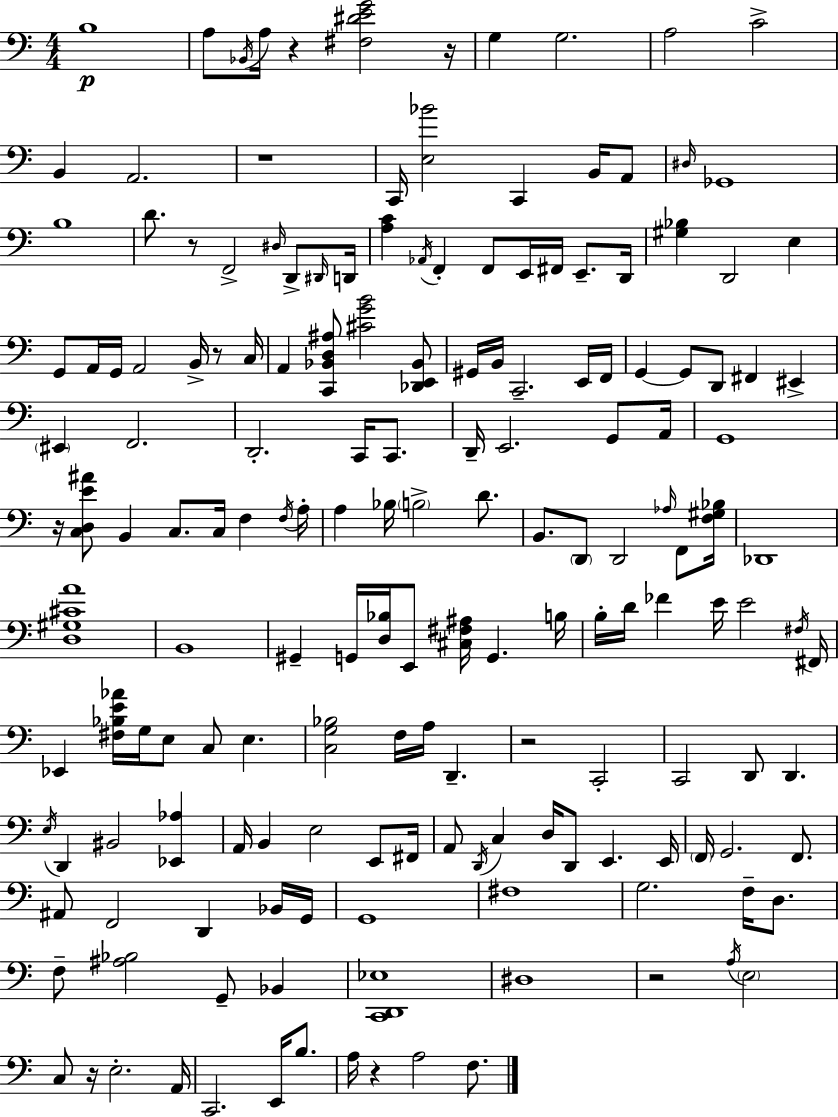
B3/w A3/e {Bb2/s} A3/s R/q [F#3,D#4,E4,G4]/h R/s G3/q G3/h. A3/h C4/h B2/q A2/h. R/w C2/s [E3,Bb4]/h C2/q B2/s A2/e {D#3/s} Gb2/w B3/w D4/e. R/e F2/h {D#3/s} D2/e {D#2/s} D2/s [A3,C4]/q {Ab2/s} F2/q F2/e E2/s F#2/s E2/e. D2/s [G#3,Bb3]/q D2/h E3/q G2/e A2/s G2/s A2/h B2/s R/e C3/s A2/q [C2,Bb2,D3,A#3]/e [C#4,G4,B4]/h [Db2,E2,Bb2]/e G#2/s B2/s C2/h. E2/s F2/s G2/q G2/e D2/e F#2/q E#2/q E#2/q F2/h. D2/h. C2/s C2/e. D2/s E2/h. G2/e A2/s G2/w R/s [C3,D3,E4,A#4]/e B2/q C3/e. C3/s F3/q {F3/s} A3/s A3/q Bb3/s B3/h D4/e. B2/e. D2/e D2/h {Ab3/s} F2/e [F3,G#3,Bb3]/s Db2/w [D3,G#3,C#4,A4]/w B2/w G#2/q G2/s [D3,Bb3]/s E2/e [C#3,F#3,A#3]/s G2/q. B3/s B3/s D4/s Fb4/q E4/s E4/h {F#3/s} F#2/s Eb2/q [F#3,Bb3,E4,Ab4]/s G3/s E3/e C3/e E3/q. [C3,G3,Bb3]/h F3/s A3/s D2/q. R/h C2/h C2/h D2/e D2/q. {E3/s} D2/q B#2/h [Eb2,Ab3]/q A2/s B2/q E3/h E2/e F#2/s A2/e {D2/s} C3/q D3/s D2/e E2/q. E2/s F2/s G2/h. F2/e. A#2/e F2/h D2/q Bb2/s G2/s G2/w F#3/w G3/h. F3/s D3/e. F3/e [A#3,Bb3]/h G2/e Bb2/q [C2,D2,Eb3]/w D#3/w R/h {A3/s} E3/h C3/e R/s E3/h. A2/s C2/h. E2/s B3/e. A3/s R/q A3/h F3/e.